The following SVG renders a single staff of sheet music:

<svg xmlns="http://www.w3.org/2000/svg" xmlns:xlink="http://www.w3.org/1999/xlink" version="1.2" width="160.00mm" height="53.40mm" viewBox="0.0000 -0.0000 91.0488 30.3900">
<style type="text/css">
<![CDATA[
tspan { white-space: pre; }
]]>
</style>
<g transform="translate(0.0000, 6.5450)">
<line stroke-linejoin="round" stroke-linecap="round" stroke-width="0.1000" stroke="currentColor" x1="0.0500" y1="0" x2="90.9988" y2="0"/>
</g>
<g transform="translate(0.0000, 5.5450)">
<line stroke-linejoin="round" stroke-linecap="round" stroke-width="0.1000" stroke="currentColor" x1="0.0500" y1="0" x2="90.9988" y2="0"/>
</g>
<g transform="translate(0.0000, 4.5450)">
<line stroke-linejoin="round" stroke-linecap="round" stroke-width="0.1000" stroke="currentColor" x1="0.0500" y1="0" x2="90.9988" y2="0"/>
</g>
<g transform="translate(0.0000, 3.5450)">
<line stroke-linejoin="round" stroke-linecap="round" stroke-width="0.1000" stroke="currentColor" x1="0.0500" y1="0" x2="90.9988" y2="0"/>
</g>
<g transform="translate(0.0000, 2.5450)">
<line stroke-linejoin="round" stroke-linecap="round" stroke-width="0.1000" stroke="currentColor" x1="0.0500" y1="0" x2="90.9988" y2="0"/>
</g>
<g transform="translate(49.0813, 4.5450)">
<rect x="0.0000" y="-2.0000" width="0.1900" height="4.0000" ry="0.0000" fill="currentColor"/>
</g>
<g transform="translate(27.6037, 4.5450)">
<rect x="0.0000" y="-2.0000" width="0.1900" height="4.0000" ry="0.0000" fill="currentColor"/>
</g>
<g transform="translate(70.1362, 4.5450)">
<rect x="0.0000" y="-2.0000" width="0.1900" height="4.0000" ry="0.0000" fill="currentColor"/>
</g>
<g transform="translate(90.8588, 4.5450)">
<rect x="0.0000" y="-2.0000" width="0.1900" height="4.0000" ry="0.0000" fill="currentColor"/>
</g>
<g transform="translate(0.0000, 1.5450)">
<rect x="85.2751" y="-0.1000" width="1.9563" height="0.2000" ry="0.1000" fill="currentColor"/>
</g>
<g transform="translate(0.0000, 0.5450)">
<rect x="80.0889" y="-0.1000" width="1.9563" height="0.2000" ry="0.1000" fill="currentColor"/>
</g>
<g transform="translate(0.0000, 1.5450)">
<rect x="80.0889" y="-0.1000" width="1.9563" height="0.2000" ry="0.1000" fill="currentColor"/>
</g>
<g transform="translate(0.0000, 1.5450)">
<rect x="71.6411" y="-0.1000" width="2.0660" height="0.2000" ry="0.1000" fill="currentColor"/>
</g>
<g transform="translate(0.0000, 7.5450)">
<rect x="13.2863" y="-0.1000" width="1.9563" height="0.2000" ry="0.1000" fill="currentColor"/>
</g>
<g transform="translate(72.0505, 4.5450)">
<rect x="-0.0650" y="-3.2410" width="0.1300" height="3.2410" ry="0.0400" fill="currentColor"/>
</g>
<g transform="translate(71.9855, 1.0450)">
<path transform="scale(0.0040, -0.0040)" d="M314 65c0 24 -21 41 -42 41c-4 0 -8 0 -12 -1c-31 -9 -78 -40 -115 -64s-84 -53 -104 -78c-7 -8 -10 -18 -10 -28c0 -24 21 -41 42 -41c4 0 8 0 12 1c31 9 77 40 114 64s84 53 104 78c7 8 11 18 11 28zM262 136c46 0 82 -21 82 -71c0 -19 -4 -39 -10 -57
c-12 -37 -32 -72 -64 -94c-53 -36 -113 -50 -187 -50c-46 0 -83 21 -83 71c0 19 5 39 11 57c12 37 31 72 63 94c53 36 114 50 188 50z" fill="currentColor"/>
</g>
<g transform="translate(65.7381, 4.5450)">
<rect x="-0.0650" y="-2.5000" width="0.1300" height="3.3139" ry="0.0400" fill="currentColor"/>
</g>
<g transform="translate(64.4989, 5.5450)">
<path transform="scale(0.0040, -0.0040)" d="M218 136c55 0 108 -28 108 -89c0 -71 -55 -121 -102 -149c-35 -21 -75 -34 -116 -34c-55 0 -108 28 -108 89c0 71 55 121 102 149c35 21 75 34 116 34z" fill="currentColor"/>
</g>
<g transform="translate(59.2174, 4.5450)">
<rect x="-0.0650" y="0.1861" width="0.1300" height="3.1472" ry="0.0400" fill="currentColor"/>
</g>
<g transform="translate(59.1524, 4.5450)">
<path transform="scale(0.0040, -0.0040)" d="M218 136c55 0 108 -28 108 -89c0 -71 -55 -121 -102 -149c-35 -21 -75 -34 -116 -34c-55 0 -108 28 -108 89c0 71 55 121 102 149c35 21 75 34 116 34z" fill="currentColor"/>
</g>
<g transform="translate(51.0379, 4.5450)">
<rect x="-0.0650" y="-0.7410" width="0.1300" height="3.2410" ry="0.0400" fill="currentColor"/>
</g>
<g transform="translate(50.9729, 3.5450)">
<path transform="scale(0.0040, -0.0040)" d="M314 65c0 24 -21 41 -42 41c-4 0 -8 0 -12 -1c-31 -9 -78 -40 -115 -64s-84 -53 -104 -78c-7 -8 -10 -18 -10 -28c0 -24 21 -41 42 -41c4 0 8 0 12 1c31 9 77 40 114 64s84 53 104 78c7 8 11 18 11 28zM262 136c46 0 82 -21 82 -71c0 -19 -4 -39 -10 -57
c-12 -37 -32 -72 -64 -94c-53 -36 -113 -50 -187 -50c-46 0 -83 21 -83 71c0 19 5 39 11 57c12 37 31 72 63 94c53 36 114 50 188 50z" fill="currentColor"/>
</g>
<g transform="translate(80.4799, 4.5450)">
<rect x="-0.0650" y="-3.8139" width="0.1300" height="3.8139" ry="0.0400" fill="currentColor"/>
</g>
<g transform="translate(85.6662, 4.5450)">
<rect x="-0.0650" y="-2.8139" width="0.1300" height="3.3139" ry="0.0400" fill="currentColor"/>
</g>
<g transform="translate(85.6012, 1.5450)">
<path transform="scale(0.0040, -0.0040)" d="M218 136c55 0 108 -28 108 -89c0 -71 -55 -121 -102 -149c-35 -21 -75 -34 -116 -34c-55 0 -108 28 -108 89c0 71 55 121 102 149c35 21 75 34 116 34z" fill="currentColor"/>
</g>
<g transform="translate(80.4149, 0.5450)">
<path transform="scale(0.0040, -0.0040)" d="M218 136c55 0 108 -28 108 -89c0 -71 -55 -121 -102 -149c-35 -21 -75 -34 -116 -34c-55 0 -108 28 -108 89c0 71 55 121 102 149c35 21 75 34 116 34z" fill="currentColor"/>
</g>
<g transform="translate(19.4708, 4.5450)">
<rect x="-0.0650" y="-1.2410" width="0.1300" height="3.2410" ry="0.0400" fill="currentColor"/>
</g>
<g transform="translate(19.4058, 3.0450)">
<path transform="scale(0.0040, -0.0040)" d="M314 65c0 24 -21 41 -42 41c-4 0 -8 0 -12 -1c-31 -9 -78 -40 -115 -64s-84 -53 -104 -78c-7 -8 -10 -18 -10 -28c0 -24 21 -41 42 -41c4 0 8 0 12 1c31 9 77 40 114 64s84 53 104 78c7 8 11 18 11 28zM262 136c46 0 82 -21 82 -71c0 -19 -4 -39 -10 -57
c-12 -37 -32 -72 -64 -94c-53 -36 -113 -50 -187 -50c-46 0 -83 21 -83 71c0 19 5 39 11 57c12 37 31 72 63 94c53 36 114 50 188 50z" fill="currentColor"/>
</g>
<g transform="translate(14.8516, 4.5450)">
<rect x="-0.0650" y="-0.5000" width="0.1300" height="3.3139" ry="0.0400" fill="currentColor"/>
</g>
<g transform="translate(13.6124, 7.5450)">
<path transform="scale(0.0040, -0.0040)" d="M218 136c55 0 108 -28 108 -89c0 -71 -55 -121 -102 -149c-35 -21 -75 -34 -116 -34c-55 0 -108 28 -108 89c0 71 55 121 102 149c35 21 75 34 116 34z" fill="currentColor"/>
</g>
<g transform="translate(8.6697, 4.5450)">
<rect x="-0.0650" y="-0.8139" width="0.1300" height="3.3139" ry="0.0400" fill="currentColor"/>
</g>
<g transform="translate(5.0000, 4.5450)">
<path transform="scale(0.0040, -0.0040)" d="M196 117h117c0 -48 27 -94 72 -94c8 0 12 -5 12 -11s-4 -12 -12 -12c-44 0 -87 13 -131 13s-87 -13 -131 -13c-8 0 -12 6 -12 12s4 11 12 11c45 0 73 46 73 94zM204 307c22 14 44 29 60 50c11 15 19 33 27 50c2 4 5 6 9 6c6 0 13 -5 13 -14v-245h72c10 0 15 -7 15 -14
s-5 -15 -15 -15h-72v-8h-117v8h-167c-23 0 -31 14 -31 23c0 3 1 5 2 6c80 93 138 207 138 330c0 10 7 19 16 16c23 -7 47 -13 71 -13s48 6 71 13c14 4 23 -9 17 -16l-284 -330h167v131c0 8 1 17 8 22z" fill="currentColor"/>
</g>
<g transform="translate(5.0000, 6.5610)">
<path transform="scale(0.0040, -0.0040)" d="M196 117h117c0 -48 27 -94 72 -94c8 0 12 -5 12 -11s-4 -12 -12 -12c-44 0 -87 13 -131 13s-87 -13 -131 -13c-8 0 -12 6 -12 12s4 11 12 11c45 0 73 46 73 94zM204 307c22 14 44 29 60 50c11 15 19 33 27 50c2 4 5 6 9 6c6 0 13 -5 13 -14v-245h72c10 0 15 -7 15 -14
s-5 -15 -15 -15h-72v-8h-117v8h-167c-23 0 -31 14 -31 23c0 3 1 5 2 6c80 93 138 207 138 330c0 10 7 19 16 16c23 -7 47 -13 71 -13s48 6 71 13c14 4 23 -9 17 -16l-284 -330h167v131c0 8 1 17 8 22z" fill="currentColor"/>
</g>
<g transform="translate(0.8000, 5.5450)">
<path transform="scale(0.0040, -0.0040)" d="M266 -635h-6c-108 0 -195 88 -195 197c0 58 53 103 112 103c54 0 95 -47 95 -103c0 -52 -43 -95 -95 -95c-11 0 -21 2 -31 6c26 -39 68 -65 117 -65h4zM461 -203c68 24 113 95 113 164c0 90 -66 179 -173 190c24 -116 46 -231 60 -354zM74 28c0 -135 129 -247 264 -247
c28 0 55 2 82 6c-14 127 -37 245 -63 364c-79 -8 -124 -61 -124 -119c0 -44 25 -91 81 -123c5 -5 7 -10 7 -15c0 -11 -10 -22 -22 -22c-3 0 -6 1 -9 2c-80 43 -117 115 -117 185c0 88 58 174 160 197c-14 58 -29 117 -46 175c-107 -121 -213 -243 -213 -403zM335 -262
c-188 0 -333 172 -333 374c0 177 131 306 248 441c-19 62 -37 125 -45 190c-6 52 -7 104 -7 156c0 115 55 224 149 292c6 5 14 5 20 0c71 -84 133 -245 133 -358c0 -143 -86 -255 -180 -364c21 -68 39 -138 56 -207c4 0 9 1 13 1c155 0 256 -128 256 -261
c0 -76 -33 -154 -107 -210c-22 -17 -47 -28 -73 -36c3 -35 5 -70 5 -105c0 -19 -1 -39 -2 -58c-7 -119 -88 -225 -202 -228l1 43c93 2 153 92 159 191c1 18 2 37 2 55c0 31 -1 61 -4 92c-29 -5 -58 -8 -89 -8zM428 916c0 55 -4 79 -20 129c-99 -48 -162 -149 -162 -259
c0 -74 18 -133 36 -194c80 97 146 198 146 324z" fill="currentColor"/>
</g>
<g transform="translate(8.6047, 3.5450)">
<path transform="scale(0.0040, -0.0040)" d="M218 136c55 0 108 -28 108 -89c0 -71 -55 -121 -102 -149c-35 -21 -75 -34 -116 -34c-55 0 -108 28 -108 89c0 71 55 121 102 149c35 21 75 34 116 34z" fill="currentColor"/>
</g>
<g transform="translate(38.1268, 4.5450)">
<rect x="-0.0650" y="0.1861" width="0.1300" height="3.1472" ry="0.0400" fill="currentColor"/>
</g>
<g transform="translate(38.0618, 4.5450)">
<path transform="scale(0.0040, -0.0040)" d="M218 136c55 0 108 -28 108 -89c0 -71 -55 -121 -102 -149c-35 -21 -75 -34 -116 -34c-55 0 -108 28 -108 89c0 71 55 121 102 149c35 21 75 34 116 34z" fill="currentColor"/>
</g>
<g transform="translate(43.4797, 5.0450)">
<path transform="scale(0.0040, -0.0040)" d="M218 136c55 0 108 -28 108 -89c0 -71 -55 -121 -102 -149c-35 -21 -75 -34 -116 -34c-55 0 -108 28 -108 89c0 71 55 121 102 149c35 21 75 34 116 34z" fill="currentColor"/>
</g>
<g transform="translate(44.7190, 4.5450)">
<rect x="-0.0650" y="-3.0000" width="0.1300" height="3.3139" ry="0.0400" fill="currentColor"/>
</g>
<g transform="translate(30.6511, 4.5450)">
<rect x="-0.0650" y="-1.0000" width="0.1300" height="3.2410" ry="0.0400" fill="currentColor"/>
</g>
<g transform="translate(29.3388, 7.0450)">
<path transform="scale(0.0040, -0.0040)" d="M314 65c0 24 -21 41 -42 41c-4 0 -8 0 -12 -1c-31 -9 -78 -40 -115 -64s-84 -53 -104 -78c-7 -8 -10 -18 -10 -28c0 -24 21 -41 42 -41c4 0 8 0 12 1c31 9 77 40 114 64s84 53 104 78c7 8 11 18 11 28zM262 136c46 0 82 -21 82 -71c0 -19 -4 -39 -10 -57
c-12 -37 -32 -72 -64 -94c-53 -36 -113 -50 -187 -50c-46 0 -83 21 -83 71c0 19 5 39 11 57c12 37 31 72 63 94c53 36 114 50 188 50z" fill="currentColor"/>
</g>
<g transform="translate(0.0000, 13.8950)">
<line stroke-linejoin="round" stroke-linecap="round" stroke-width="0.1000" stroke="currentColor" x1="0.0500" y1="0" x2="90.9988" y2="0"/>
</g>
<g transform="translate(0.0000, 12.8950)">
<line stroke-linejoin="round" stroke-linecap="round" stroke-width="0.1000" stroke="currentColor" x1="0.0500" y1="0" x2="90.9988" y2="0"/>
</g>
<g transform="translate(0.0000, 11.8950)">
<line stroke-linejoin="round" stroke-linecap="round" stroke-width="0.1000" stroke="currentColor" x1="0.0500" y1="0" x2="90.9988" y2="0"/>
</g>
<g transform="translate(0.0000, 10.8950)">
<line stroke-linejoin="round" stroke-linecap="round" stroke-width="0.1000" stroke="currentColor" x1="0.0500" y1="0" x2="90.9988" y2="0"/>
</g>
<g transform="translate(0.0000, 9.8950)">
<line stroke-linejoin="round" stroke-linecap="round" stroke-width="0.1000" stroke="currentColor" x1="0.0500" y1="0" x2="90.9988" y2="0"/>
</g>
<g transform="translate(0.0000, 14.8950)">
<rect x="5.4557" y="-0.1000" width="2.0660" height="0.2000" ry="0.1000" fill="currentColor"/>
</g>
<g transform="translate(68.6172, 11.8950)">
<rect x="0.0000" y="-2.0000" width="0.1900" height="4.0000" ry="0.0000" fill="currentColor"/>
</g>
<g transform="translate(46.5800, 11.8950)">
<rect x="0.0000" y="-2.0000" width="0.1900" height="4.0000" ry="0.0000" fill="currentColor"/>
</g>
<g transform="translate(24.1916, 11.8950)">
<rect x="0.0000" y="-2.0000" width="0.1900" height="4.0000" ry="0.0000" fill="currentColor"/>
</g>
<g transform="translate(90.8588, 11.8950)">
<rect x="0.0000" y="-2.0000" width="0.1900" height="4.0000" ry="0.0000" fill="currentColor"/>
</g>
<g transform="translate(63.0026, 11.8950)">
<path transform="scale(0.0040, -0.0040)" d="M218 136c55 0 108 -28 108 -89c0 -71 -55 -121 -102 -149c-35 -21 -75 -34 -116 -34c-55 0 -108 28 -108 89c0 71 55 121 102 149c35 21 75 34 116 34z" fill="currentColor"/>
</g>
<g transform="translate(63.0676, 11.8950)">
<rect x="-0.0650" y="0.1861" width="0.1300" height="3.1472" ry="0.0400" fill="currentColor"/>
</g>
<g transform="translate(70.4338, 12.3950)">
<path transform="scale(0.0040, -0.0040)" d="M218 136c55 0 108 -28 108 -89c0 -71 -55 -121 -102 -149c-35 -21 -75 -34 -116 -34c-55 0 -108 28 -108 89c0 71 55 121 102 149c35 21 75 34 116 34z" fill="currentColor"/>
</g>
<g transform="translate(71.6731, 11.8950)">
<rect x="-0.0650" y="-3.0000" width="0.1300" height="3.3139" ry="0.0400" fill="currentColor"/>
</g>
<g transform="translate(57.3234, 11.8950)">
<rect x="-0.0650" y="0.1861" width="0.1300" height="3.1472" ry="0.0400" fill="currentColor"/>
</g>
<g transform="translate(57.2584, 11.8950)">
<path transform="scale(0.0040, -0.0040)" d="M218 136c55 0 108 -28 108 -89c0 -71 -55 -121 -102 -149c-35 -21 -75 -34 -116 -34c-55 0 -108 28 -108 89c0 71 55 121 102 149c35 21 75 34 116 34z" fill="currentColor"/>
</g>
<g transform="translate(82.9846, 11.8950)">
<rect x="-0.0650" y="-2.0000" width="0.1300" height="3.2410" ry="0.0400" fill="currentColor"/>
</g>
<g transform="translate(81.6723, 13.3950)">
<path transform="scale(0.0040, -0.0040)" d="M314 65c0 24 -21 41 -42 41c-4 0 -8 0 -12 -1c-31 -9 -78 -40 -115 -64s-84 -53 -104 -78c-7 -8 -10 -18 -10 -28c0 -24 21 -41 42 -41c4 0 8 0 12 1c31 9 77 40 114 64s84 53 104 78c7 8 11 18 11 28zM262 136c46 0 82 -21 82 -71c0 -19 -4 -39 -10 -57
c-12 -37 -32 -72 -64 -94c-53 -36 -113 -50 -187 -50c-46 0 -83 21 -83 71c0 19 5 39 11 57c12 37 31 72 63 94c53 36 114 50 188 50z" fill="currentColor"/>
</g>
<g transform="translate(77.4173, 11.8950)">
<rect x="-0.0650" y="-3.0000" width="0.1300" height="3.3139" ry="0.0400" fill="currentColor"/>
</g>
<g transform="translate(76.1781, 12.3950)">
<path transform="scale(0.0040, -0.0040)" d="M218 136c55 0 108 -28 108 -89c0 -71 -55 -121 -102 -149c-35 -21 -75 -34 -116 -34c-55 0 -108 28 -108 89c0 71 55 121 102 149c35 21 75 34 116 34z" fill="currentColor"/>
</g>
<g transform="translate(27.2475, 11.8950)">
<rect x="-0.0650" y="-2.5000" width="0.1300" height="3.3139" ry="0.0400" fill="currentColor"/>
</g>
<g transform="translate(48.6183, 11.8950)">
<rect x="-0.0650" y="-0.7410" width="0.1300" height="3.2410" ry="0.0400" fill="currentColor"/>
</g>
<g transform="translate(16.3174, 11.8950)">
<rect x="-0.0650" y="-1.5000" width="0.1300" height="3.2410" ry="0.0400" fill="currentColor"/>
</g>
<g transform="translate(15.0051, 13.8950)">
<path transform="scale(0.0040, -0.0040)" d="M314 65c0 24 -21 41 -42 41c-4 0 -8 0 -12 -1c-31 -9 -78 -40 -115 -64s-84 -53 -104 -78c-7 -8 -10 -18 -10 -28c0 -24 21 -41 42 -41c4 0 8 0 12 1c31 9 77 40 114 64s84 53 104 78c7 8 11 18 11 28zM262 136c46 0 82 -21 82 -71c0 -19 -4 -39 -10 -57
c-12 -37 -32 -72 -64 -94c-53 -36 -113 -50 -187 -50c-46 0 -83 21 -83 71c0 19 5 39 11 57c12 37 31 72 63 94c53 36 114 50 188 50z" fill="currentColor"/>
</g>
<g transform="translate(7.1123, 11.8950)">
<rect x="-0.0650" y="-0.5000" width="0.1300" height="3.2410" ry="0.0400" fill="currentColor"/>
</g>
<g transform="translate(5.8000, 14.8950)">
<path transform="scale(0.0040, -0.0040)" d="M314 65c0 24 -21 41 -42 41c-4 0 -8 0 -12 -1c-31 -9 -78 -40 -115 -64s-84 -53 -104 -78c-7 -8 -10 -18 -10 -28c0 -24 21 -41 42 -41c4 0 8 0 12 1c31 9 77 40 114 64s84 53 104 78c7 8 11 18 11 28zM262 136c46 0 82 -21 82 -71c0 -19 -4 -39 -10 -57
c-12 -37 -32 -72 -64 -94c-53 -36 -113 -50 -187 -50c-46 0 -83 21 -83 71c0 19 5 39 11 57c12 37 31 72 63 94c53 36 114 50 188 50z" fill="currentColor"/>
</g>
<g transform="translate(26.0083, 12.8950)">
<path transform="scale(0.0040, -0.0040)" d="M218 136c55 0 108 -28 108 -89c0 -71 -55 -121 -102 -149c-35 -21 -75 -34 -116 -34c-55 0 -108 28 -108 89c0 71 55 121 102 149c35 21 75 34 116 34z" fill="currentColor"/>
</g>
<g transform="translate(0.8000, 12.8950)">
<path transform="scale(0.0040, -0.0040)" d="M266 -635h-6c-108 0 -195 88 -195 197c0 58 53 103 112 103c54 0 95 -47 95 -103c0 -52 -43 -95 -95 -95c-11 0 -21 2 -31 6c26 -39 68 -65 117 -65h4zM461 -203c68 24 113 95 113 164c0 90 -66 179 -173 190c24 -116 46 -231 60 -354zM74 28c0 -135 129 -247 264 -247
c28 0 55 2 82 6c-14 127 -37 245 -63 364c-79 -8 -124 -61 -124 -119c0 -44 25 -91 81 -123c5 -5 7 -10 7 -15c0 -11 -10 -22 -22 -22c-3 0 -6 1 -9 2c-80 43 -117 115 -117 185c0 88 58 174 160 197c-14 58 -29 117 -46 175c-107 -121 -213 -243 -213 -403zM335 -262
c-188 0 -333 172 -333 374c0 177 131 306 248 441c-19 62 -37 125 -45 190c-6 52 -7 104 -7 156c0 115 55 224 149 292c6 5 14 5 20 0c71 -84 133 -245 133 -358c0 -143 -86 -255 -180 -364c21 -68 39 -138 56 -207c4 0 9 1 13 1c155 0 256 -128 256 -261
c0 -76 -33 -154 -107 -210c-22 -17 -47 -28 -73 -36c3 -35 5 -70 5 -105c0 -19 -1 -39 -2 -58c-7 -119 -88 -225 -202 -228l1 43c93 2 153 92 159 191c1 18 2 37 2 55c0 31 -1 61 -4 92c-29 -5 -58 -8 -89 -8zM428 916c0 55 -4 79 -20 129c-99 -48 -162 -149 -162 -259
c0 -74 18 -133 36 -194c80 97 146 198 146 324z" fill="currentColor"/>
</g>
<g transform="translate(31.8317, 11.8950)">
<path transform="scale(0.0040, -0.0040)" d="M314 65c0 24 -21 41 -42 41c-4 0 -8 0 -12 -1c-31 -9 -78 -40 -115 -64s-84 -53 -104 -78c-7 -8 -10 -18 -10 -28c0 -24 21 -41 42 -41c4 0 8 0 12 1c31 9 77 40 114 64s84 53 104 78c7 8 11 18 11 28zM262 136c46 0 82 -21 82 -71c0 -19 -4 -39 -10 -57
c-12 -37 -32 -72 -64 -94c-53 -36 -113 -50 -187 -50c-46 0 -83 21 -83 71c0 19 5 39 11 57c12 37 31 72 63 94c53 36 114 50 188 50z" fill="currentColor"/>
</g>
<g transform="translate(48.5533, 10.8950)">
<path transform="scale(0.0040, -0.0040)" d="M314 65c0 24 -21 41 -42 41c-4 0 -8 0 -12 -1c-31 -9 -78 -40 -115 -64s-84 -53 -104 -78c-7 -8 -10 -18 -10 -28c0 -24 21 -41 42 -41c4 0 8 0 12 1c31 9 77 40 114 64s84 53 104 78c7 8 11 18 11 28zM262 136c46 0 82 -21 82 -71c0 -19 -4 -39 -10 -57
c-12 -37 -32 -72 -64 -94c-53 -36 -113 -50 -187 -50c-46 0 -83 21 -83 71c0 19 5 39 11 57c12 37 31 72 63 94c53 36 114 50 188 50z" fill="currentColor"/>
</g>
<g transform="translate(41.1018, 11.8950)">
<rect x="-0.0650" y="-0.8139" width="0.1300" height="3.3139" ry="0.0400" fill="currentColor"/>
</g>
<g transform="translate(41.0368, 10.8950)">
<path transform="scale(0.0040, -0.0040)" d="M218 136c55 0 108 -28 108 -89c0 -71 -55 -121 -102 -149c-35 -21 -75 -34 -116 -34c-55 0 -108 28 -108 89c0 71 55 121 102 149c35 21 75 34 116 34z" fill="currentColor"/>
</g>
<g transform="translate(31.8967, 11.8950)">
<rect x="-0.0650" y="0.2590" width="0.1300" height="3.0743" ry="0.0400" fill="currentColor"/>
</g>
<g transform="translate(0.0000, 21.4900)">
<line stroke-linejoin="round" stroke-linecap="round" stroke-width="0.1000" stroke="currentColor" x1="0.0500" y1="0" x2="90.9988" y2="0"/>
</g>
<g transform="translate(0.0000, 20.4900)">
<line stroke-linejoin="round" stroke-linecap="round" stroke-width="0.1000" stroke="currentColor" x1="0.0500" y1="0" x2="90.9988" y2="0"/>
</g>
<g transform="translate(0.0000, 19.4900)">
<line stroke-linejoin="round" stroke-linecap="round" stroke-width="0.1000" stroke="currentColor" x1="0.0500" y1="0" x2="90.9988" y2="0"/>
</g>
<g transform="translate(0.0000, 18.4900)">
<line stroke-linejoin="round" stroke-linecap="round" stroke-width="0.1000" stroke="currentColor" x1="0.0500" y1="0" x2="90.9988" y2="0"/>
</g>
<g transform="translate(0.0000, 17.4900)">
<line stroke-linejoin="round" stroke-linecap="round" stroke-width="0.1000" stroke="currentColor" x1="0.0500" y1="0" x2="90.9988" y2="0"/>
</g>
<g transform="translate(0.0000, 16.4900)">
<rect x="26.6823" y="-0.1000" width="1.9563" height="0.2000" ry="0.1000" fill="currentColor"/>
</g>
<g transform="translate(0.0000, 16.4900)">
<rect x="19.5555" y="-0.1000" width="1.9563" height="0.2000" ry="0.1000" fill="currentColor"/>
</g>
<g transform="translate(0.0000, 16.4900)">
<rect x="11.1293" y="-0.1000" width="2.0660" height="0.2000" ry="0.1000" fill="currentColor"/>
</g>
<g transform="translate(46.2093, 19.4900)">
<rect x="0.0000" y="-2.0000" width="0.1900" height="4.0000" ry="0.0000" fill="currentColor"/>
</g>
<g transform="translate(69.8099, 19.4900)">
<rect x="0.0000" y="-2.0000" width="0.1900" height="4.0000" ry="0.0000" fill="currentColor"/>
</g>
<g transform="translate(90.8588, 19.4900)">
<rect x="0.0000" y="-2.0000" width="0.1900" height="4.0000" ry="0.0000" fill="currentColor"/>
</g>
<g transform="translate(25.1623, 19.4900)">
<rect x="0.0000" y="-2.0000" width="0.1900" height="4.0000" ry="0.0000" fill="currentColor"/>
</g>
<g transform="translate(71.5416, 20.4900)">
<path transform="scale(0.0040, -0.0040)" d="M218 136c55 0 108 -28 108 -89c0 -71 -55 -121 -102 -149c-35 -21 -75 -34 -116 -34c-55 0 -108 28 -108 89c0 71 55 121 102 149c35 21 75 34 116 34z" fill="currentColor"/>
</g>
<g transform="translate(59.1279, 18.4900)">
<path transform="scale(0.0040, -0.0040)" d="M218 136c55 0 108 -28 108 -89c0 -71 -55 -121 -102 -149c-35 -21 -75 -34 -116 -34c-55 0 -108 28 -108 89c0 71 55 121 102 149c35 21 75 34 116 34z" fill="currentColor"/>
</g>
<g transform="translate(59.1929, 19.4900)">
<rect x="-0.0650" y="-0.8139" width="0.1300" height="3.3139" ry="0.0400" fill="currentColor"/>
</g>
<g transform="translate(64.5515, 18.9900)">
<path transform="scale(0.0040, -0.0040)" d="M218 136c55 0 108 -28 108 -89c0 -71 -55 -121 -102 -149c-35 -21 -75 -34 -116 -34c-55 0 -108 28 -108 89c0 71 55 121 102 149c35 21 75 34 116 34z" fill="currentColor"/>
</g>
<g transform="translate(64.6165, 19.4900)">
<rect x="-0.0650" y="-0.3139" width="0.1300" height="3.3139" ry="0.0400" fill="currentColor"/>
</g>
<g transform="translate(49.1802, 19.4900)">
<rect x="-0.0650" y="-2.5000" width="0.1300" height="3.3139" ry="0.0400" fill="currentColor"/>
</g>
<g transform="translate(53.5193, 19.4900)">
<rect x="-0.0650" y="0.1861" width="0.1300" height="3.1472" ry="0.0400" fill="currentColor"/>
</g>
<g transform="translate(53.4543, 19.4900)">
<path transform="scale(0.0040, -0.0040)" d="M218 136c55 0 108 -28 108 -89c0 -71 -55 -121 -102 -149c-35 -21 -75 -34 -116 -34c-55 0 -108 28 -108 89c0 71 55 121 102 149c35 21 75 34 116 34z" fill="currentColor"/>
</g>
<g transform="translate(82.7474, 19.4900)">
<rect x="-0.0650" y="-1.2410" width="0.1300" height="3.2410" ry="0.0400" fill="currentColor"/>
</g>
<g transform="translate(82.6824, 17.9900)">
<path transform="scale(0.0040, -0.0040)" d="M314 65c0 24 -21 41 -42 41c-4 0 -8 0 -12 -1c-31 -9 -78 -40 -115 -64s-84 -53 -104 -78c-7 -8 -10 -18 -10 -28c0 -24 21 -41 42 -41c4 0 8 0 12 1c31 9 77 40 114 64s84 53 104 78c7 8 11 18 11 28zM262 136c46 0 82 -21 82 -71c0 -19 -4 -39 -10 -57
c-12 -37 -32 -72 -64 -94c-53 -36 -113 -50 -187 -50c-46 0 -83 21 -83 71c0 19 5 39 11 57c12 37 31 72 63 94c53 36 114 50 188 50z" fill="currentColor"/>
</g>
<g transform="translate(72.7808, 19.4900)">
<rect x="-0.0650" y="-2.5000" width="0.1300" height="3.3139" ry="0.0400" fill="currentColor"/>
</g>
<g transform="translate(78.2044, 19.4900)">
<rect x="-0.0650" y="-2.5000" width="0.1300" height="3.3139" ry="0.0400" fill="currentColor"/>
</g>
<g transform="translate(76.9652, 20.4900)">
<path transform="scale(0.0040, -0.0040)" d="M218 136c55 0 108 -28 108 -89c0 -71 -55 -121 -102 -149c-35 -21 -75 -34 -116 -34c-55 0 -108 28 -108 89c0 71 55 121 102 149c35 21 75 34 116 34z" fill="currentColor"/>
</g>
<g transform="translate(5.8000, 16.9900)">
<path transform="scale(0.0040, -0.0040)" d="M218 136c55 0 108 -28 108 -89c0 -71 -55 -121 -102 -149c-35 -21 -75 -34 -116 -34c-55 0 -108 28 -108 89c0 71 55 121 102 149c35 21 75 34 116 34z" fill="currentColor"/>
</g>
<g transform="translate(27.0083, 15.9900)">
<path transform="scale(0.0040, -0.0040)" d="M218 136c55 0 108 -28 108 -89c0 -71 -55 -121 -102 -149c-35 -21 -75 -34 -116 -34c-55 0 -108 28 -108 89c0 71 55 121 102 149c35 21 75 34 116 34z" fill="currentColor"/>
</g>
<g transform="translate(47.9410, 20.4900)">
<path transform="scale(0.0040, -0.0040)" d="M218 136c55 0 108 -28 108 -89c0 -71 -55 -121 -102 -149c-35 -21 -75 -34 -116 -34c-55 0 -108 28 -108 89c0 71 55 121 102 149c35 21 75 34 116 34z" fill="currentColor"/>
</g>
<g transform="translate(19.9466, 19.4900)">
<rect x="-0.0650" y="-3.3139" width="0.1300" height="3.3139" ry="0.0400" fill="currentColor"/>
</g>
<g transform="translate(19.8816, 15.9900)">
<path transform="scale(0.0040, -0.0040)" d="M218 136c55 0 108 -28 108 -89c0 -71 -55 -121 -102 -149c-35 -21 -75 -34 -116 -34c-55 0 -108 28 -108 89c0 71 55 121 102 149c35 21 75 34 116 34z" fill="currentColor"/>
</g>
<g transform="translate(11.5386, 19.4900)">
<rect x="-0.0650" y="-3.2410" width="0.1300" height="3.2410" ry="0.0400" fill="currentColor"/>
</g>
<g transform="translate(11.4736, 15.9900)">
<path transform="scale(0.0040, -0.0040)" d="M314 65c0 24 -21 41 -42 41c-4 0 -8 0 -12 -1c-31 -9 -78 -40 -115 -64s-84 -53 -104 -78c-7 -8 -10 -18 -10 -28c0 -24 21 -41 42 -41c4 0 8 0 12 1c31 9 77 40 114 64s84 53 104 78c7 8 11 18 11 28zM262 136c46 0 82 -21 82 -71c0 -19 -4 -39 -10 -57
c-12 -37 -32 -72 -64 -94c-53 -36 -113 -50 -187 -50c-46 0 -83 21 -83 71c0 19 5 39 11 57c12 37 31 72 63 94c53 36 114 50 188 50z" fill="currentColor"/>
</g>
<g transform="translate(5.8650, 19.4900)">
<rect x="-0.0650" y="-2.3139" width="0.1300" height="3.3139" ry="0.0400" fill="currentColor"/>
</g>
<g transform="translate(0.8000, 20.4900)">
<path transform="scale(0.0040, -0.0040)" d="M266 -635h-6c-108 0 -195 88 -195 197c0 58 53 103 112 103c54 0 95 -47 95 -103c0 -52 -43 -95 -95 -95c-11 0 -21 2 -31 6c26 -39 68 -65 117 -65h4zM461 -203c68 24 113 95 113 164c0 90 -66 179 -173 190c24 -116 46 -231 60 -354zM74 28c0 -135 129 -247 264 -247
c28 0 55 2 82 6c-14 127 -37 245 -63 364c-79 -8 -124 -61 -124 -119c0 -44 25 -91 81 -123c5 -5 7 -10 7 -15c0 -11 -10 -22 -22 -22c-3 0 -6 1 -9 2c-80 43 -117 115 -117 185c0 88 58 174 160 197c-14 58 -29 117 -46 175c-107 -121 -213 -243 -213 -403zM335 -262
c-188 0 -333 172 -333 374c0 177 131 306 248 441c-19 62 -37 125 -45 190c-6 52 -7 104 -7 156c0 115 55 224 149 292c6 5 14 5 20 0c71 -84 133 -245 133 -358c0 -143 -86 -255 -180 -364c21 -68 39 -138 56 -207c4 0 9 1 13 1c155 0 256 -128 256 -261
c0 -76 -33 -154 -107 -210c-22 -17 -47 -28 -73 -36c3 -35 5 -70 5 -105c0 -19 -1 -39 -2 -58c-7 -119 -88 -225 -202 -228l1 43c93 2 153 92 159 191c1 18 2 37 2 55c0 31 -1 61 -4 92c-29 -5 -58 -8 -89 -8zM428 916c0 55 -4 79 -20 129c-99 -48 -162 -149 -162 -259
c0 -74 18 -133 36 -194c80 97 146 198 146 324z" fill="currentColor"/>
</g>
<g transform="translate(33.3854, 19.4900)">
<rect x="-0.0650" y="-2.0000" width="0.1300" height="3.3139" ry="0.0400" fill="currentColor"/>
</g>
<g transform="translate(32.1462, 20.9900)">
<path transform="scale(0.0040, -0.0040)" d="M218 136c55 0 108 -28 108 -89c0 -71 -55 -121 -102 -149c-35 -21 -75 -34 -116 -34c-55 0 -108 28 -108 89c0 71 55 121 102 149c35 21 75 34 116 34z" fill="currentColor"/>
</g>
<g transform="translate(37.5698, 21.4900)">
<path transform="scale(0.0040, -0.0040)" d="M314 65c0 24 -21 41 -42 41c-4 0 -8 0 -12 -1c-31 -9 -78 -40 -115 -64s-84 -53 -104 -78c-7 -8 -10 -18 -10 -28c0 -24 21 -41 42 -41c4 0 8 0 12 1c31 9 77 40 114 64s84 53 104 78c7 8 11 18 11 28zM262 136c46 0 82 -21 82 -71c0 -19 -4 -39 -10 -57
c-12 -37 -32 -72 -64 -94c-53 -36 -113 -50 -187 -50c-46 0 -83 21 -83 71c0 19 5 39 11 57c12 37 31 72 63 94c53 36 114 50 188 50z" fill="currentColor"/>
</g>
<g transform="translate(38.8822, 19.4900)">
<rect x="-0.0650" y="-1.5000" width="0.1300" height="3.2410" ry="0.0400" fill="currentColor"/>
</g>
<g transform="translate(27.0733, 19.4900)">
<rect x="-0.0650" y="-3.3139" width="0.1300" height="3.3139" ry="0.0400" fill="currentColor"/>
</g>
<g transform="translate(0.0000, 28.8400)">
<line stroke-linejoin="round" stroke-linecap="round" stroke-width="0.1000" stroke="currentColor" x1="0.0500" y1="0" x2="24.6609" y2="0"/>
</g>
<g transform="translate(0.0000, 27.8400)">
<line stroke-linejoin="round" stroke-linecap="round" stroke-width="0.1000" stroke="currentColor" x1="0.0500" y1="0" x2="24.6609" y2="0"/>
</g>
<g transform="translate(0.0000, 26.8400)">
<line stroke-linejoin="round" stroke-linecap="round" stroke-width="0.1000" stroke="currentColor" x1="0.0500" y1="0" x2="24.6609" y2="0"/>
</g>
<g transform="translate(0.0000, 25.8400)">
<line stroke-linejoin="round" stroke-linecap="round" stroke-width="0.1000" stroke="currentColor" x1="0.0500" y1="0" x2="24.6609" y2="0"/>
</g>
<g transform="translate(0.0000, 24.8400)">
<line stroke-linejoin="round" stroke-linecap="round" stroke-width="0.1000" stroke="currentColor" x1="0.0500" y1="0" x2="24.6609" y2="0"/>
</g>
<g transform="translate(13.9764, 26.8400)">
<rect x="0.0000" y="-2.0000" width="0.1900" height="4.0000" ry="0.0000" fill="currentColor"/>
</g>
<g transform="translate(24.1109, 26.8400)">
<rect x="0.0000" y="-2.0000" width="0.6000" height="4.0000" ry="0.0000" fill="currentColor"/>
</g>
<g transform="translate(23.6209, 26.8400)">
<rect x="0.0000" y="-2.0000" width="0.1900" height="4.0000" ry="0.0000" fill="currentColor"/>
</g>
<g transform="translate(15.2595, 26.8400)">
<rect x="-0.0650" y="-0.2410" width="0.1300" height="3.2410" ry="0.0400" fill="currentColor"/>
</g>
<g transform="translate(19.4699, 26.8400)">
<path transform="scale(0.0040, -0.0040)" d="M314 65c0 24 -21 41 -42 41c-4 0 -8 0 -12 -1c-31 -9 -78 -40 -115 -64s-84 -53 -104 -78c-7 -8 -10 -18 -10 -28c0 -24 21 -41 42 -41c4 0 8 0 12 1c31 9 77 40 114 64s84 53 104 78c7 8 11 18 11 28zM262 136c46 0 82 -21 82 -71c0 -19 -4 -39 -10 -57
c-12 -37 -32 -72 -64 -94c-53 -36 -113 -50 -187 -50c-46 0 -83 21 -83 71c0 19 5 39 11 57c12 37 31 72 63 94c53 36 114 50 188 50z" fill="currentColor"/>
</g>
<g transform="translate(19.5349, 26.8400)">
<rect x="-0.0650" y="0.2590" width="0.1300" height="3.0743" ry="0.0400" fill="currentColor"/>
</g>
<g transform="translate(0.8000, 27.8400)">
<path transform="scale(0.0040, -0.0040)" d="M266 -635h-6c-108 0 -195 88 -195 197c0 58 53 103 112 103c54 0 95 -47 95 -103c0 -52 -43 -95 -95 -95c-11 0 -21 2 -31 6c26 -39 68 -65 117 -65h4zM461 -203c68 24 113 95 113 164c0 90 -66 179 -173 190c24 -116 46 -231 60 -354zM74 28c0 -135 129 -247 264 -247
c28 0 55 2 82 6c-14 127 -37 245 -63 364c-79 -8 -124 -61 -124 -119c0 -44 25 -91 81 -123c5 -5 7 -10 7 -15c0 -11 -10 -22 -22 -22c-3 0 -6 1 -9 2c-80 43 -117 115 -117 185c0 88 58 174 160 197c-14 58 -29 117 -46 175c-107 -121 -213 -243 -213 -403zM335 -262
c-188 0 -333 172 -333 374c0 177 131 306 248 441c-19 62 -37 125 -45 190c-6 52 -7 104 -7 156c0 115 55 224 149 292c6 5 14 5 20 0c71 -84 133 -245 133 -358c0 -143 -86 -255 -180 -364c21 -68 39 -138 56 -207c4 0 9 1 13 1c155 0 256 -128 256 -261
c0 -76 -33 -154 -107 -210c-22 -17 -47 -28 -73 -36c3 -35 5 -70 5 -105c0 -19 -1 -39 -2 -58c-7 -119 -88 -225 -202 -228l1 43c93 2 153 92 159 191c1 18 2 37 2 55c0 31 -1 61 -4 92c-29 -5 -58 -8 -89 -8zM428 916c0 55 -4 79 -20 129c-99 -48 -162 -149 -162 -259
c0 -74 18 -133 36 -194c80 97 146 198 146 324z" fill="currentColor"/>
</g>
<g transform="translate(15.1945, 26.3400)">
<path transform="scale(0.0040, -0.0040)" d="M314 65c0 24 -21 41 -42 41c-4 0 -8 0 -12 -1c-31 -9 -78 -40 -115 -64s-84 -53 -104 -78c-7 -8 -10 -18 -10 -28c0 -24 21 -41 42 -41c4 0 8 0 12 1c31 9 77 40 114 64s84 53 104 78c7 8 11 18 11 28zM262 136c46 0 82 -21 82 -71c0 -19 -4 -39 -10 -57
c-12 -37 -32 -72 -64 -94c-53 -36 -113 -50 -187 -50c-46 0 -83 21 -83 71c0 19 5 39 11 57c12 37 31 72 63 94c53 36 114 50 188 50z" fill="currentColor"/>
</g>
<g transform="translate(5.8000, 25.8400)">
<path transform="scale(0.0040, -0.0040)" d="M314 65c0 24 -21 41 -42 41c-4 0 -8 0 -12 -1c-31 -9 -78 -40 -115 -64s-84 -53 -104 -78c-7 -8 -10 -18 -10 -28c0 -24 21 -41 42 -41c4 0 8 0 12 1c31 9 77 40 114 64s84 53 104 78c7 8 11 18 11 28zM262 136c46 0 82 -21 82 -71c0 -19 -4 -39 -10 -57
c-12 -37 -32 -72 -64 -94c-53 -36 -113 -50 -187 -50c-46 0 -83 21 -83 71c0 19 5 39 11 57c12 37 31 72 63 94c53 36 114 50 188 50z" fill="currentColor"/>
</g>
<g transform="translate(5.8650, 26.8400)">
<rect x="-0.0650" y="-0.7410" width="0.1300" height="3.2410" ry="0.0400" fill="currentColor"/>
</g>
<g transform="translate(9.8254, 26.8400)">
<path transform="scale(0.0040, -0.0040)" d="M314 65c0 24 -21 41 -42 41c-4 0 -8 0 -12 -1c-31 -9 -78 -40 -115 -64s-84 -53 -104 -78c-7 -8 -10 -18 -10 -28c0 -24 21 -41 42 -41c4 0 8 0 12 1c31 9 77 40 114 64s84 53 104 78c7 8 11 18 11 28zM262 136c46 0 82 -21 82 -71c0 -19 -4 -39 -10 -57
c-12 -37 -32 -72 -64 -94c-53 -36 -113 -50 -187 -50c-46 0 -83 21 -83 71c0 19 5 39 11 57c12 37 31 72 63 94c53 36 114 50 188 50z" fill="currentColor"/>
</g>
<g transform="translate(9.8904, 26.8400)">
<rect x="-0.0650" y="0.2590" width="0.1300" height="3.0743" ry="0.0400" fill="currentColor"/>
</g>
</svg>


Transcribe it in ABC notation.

X:1
T:
M:4/4
L:1/8
K:C
d2 C2 e4 | D4 B2 A2 | d4 B2 G2 | b4 c'2 a2 |
C4 E4 | G2 B4 d2 | d4 B2 B2 | A2 A2 F4 |
g2 b4 b2 | b2 F2 E4 | G2 B2 d2 c2 | G2 G2 e4 |
d4 B4 | c4 B4 |]